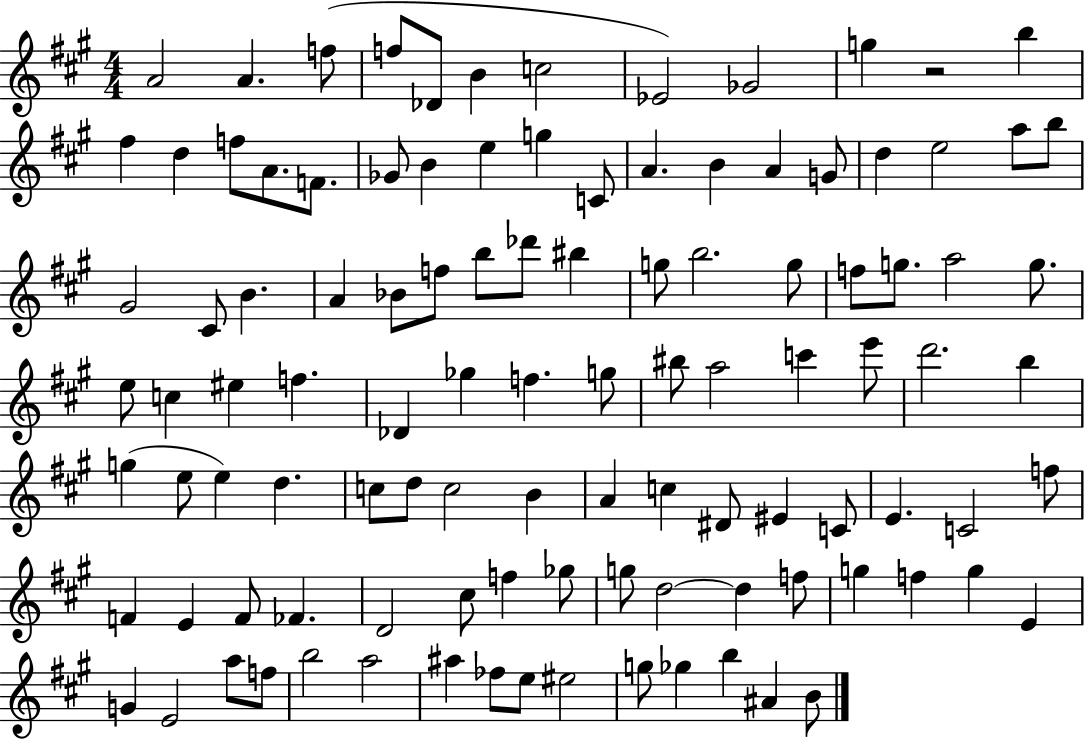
A4/h A4/q. F5/e F5/e Db4/e B4/q C5/h Eb4/h Gb4/h G5/q R/h B5/q F#5/q D5/q F5/e A4/e. F4/e. Gb4/e B4/q E5/q G5/q C4/e A4/q. B4/q A4/q G4/e D5/q E5/h A5/e B5/e G#4/h C#4/e B4/q. A4/q Bb4/e F5/e B5/e Db6/e B#5/q G5/e B5/h. G5/e F5/e G5/e. A5/h G5/e. E5/e C5/q E#5/q F5/q. Db4/q Gb5/q F5/q. G5/e B#5/e A5/h C6/q E6/e D6/h. B5/q G5/q E5/e E5/q D5/q. C5/e D5/e C5/h B4/q A4/q C5/q D#4/e E#4/q C4/e E4/q. C4/h F5/e F4/q E4/q F4/e Fb4/q. D4/h C#5/e F5/q Gb5/e G5/e D5/h D5/q F5/e G5/q F5/q G5/q E4/q G4/q E4/h A5/e F5/e B5/h A5/h A#5/q Fb5/e E5/e E#5/h G5/e Gb5/q B5/q A#4/q B4/e